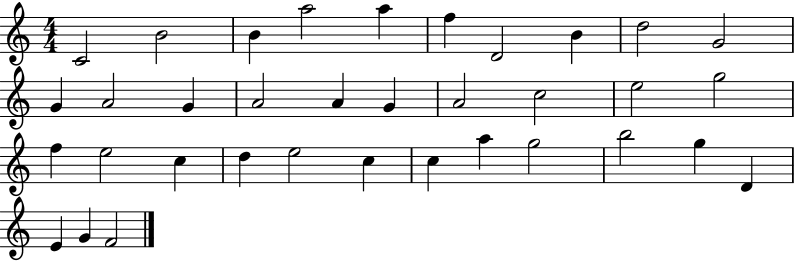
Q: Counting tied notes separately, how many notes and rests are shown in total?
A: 35